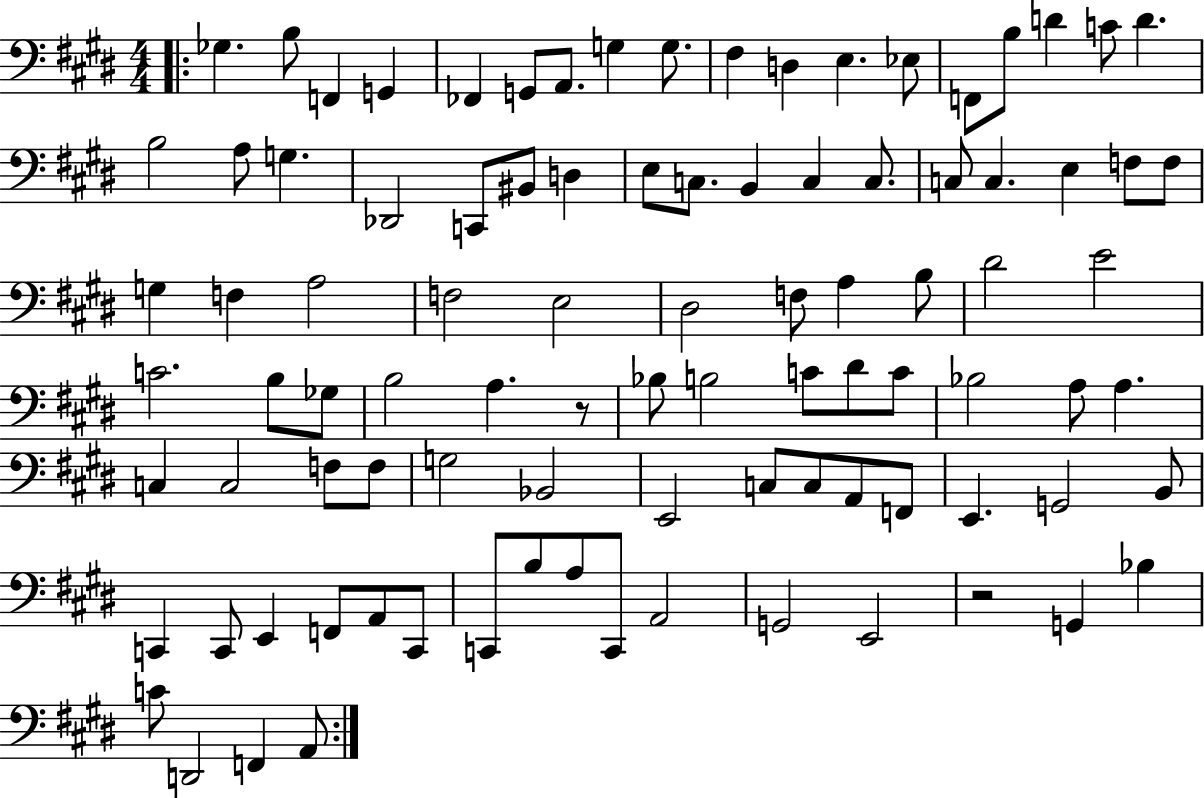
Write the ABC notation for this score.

X:1
T:
M:4/4
L:1/8
K:E clef=bass
|: _G,3 B, =F,,2 =G,,2 | _F,,2 =G,, A,,3/2 =G,2 =G,3/2 | F,2 =D,2 E,3 _E, | =F,, B, =D2 =C =D3 |
B,4 A, =G,3 | _D,,4 =C,, ^B,, =D,2 | E, =C,3/2 B,,2 =C,2 =C,3/2 | =C, =C,3 E,2 =F, =F, |
=G,2 =F,2 A,4 | =F,4 E,4 | D,4 =F, A,2 B, | D4 E4 |
=C6 B, _G, | B,4 A,3 z | _B, =B,4 =C D =C | _B,4 A, A,3 |
=C,2 =C,4 =F, =F, | =G,4 _B,,4 | E,,4 =C, =C, A,, =F,, | E,,3 =G,,4 B,, |
=C,,2 =C,, E,,2 =F,, A,, =C,, | =C,, B, A, =C,, A,,4 | =G,,4 E,,4 | z4 =G,,2 _B,2 |
=C =D,,4 =F,,2 A,, :|